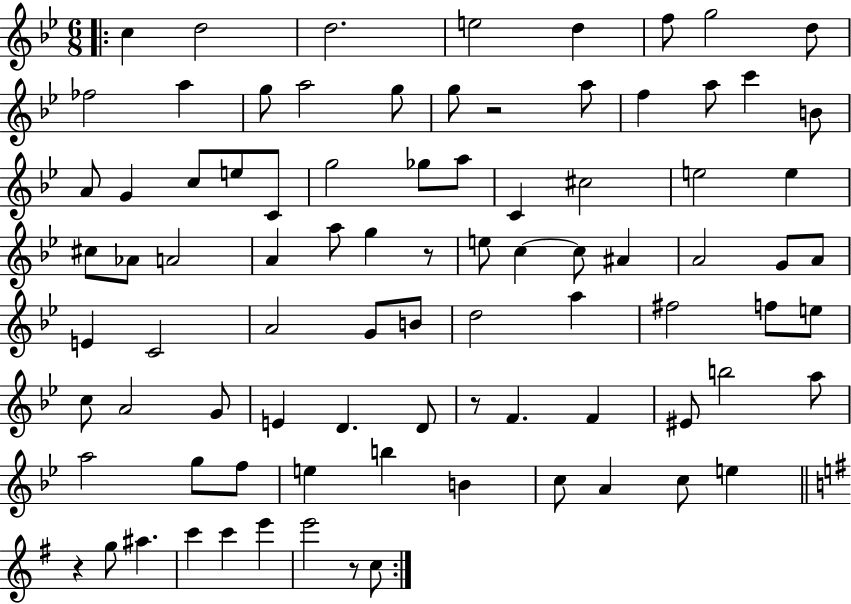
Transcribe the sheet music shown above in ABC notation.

X:1
T:
M:6/8
L:1/8
K:Bb
|: c2 d4 | d6 | =e4 d2 | f g4 d |
_f4 a2 | g a4 g | g z4 a | f2 a c'2 =B |
A G2 c =e C | g4 _g a | C2 ^c4 | =e4 =e2 |
^c _A =A4 | A2 a g2 z | =e c2- c ^A2 | A4 G A |
=E2 C4 | A4 G =B | d4 a2 | ^f4 =f =e |
c A4 G | =E2 D3 D | z F3 F2 | ^E =b4 a |
a4 g f | =e2 =b2 =B2 | c A2 c =e2 ||
K:Em
z2 g ^a3 | c'2 c'2 e'2 | e'4 z c :|